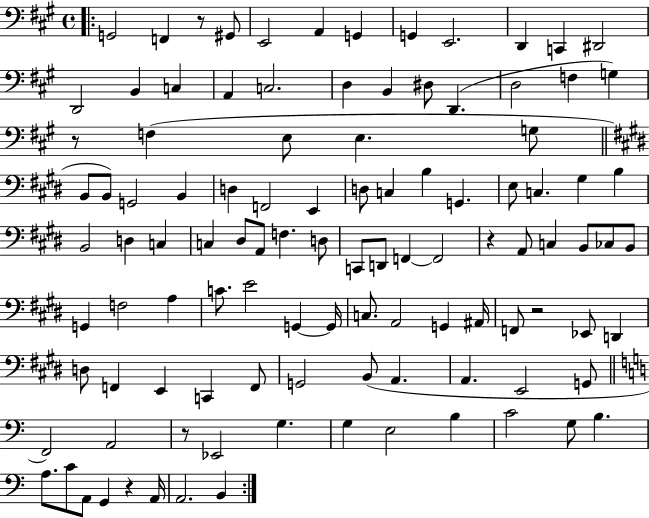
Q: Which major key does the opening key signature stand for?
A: A major